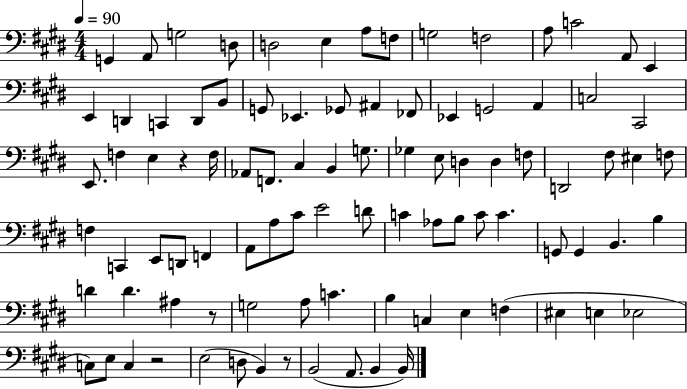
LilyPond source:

{
  \clef bass
  \numericTimeSignature
  \time 4/4
  \key e \major
  \tempo 4 = 90
  g,4 a,8 g2 d8 | d2 e4 a8 f8 | g2 f2 | a8 c'2 a,8 e,4 | \break e,4 d,4 c,4 d,8 b,8 | g,8 ees,4. ges,8 ais,4 fes,8 | ees,4 g,2 a,4 | c2 cis,2 | \break e,8. f4 e4 r4 f16 | aes,8 f,8. cis4 b,4 g8. | ges4 e8 d4 d4 f8 | d,2 fis8 eis4 f8 | \break f4 c,4 e,8 d,8 f,4 | a,8 a8 cis'8 e'2 d'8 | c'4 aes8 b8 c'8 c'4. | g,8 g,4 b,4. b4 | \break d'4 d'4. ais4 r8 | g2 a8 c'4. | b4 c4 e4 f4( | eis4 e4 ees2 | \break c8) e8 c4 r2 | e2( d8 b,4) r8 | b,2( a,8. b,4 b,16) | \bar "|."
}